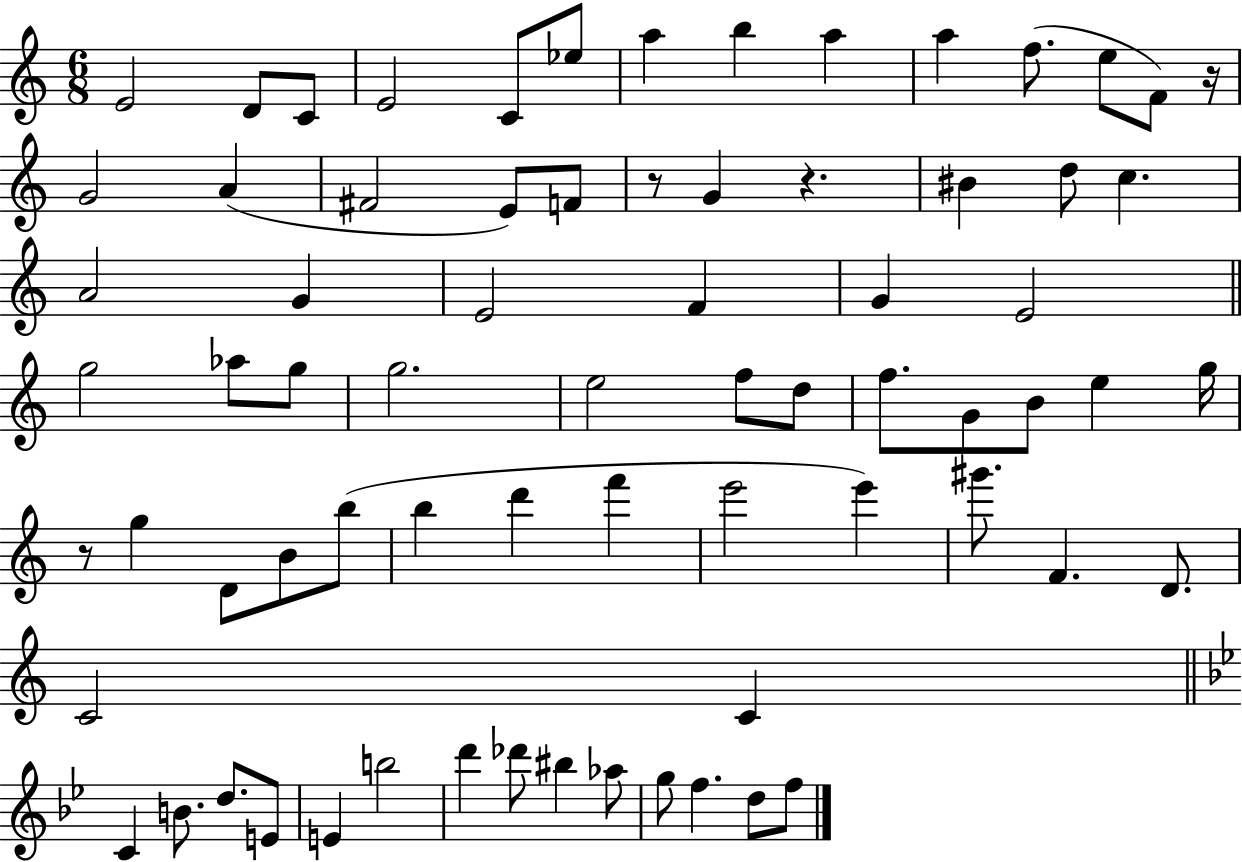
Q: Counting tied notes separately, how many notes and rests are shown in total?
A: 72